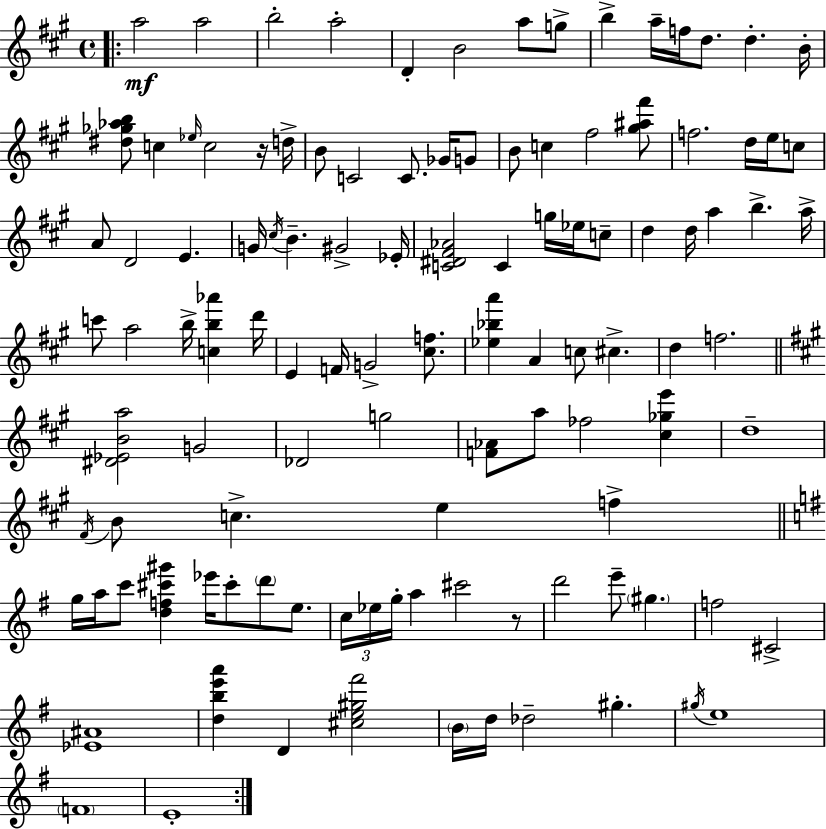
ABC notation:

X:1
T:
M:C
L:1/8
K:A
|: !mf!a4 a4 | .b4 .a4 | .D2 B4 a !accent!=g | !accent!b2 !tenuto!a/2 =f/2 d3/2 .d3 .B/2 |
[^d_g_ab] =c2 {_e/2} =c4 z/2 !accent!=d/2 | B =C4 =C3/2 _G/2 =G | B =c2 f4 [g^af'] | =f6 d/2 e/2 =c |
A D4 E3 | =G/2 {/c/2} !tenuto!B3 !accent!^G4 ._E/2 | [=C^DF_A]4 =C2 =g/2 _e/2 !tenuto!=c | d2 d/2 a2 !accent!b3 !accent!a/2 |
=c' a4 !accent!b/2 [=cb_a']2 d'/2 | E2 =F/2 !accent!=G4 [c=f]3/2 | [_e_ba']2 A2 =c !accent!^c3 | d2 =f6 ||
K:A
[^D_EBa]4 =G4 | _D4 =g4 | [=F_A] =a _f4 [c_ge']2 | !tenuto!d8 |
{/F/2} B !accent!=c3 e2 !accent!=f2 ||
K:G
g/2 a/2 c' [d=f^c'^g']2 _e'/2 .^c' d' =e3/2 | (3c/2 _e/2 .g/2 a2 ^c'4 z | d'4 !tenuto!e' ^g3 | =f4 !accent!^C4 |
[_E^A]8 | [dbe'a']2 D2 [^ce^gf']4 | B/2 d/2 !tenuto!_d4 .^g3 | {/^g/2} e8 |
=F8 | .E8 :|